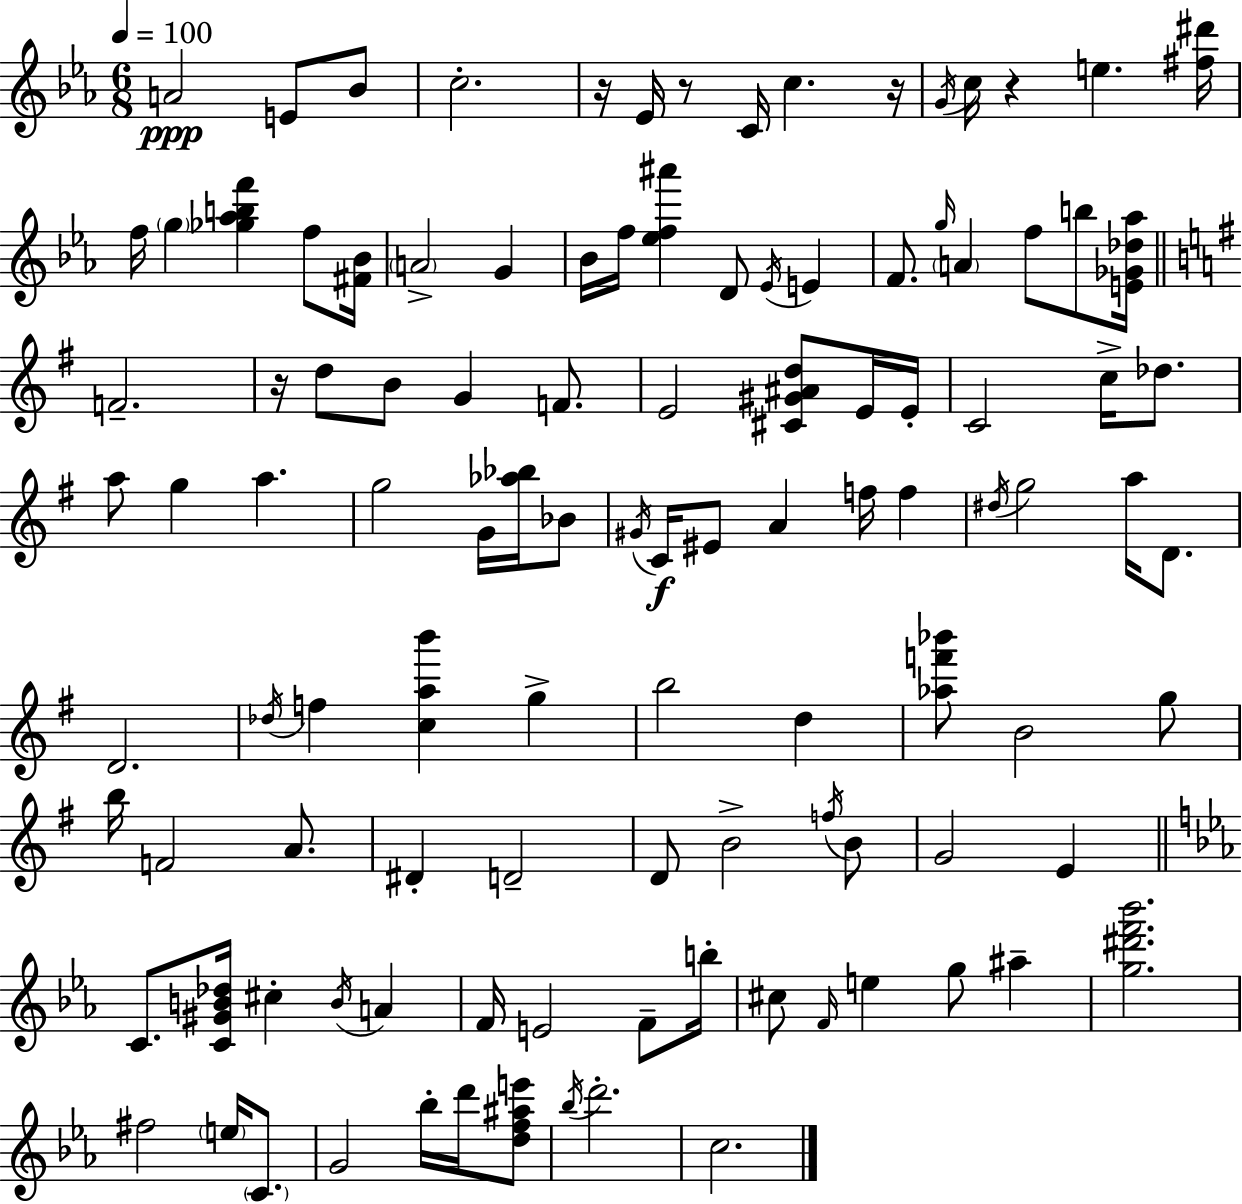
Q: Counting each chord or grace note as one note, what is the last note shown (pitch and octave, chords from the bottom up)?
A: C5